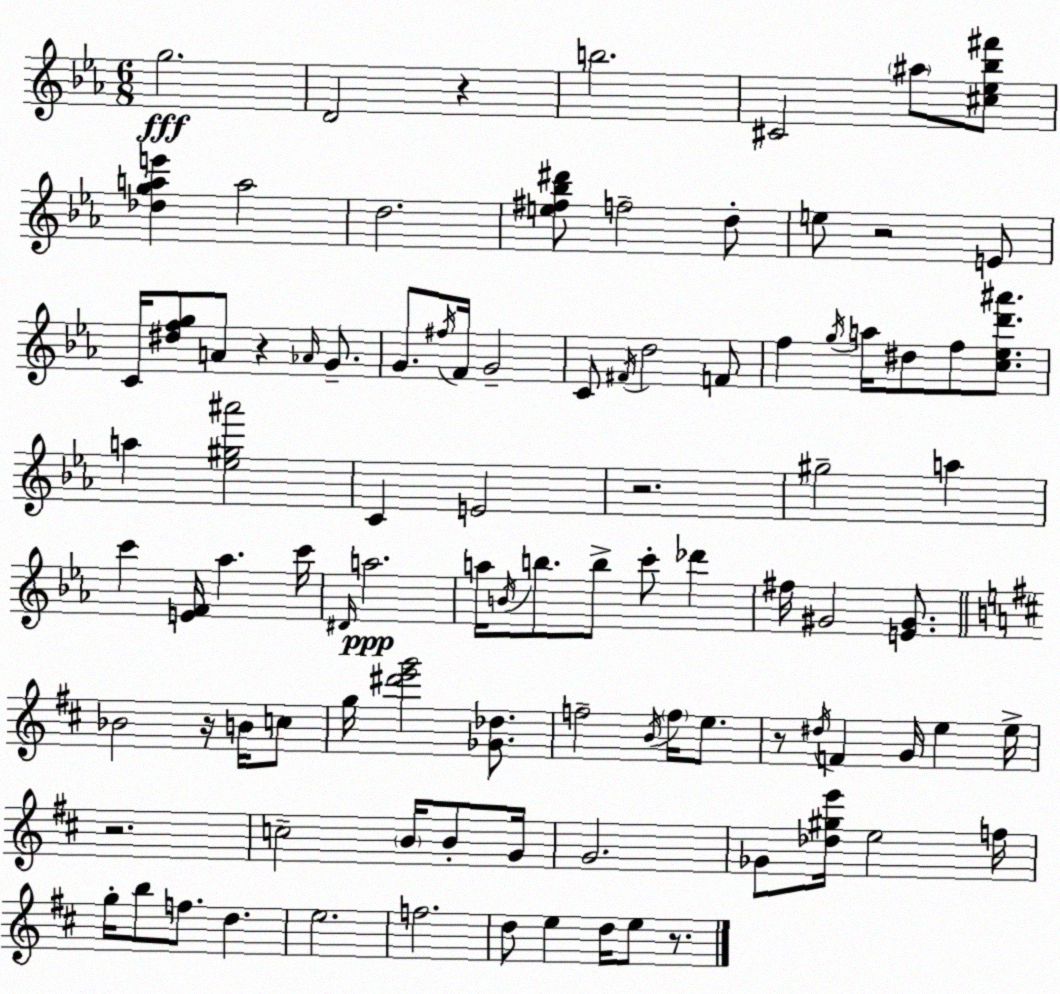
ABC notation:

X:1
T:
M:6/8
L:1/8
K:Eb
!fff!g6 | D4 z2 | =b6 | ^C4 ^a [^ceb^f'] |
[_dg=a=e']2 =a4 | d6 | [=e^fb^d'] !tenuto!=f4 .=d | =e z4 =E |
C/2 [^dfg] =A z2 {_A/2} !tenuto!G3/2 | G3/2 {/^f/2} =F/2 !tenuto!G4 | C {/^F/2} d4 =F | f2 {/g/2} =a/2 ^d f [ce=d'^a']3/2 |
=a2 [e^g^a']4 | C2 =E4 | z6 | !tenuto!^g4 =a2 |
c'2 [=EF]/2 a3 c'/2 | {^D/2} !ppp!=a6 | =a/2 {/=B/2} =b3/2 !accent!=b .c' _d'2 | ^f/2 ^G4 [=E^G]3/2 ||
K:D
_B4 z/2 =B/2 =c | g/2 [^d'e'g']4 [_G_d]3/2 | !tenuto!=f4 {/B/2} =f/2 e3/2 | z {/^d/2} =F2 G/2 e2 !accent!e/2 |
z6 | !tenuto!=c4 B/2 .B G/2 | G6 | _G [_d^ge']/2 e4 =f/2 |
.g/2 b =f3/2 d3 | e6 | =f6 | d e2 d/2 e z3/2 |]